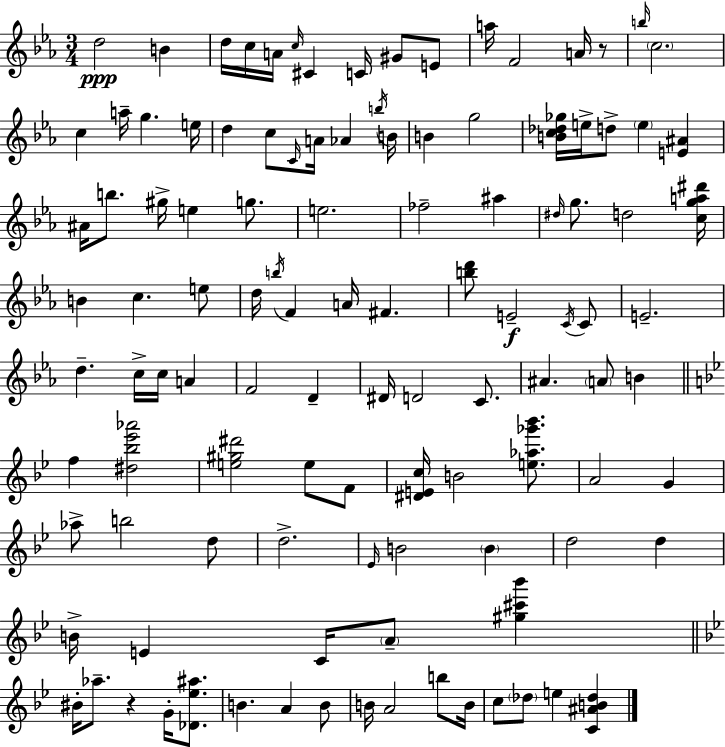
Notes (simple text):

D5/h B4/q D5/s C5/s A4/s {C5/s} C#4/q C4/s G#4/e E4/e A5/s F4/h A4/s R/e {B5/s} C5/h. C5/q A5/s G5/q. E5/s D5/q C5/e {C4/s} A4/s Ab4/q {B5/s} B4/s B4/q G5/h [B4,C5,Db5,Gb5]/s E5/s D5/e E5/q [E4,A#4]/q A#4/s B5/e. G#5/s E5/q G5/e. E5/h. Fb5/h A#5/q {D#5/s} G5/e. D5/h [C5,G5,A5,D#6]/s B4/q C5/q. E5/e D5/s {B5/s} F4/q A4/s F#4/q. [B5,D6]/e E4/h {C4/s} C4/e E4/h. D5/q. C5/s C5/s A4/q F4/h D4/q D#4/s D4/h C4/e. A#4/q. A4/e B4/q F5/q [D#5,Bb5,Eb6,Ab6]/h [E5,G#5,D#6]/h E5/e F4/e [D#4,E4,C5]/s B4/h [E5,Ab5,Gb6,Bb6]/e. A4/h G4/q Ab5/e B5/h D5/e D5/h. {Eb4/s} B4/h B4/q D5/h D5/q B4/s E4/q C4/s A4/e [G#5,C#6,Bb6]/q B#4/s Ab5/e. R/q G4/s [Db4,Eb5,A#5]/e. B4/q. A4/q B4/e B4/s A4/h B5/e B4/s C5/e Db5/e E5/q [C4,A#4,B4,Db5]/q